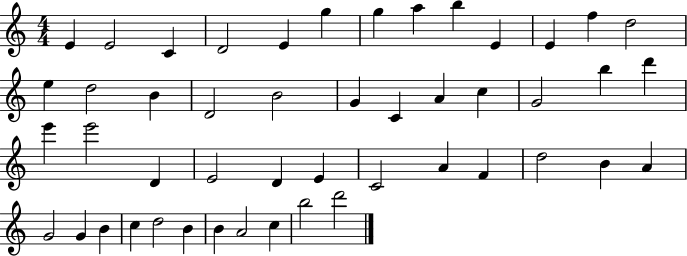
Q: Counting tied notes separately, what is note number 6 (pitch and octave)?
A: G5